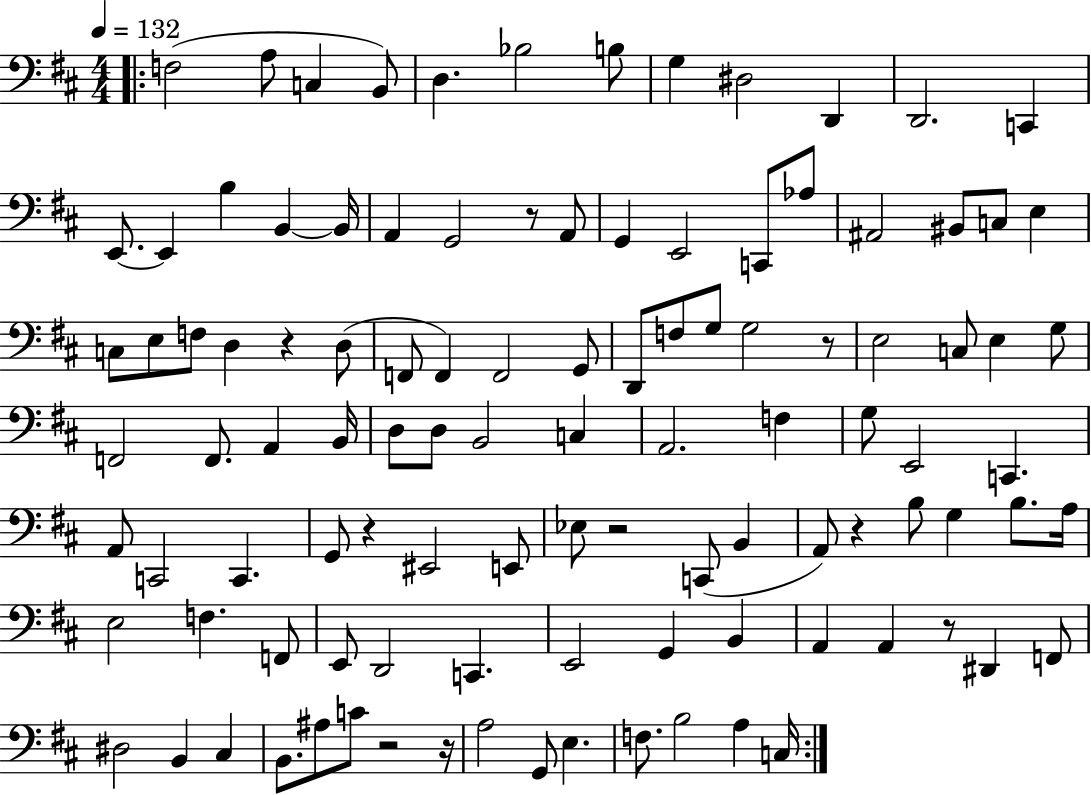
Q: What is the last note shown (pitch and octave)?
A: C3